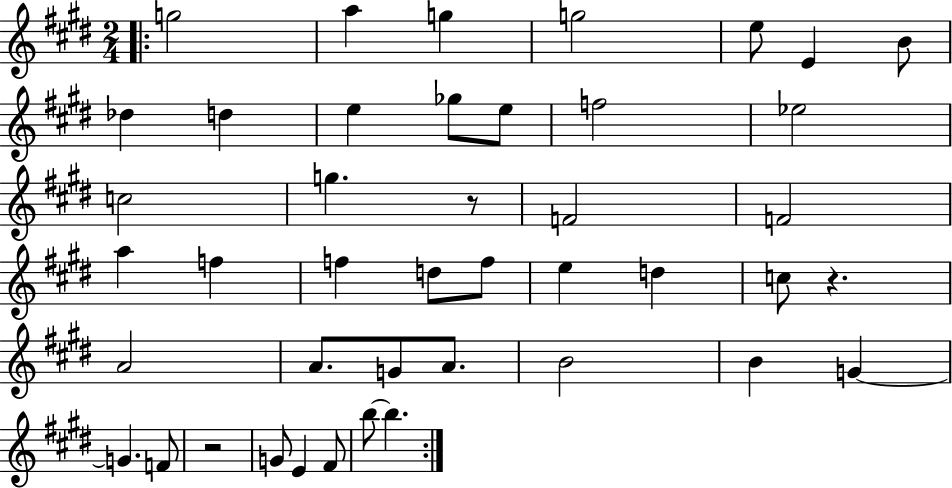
X:1
T:
M:2/4
L:1/8
K:E
|: =g4 | a2 =g2 | =g4 | e E2 B |
_d2 =d2 | e2 _g e | =f4 | _e4 |
=c4 | =g3 z | =F4 | =F4 |
a2 =f2 | =f2 =d =f | e2 =d2 | =c z3 |
A4 | A3/2 =G A3/2 | B4 | B2 =G2- |
=G3 =F | z4 | =G E2 F | b- b3 :|